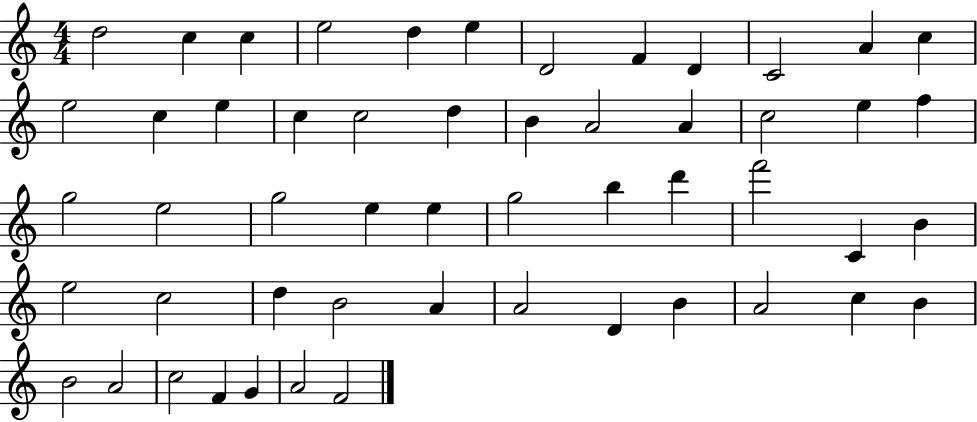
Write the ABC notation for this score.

X:1
T:
M:4/4
L:1/8
K:C
d4 c2 c2 | e4 d2 e2 | D4 F2 D2 | C4 A2 c2 |
e4 c2 e2 | c2 c4 d2 | B2 A4 A2 | c4 e2 f2 |
g4 e4 | g4 e2 e2 | g4 b2 d'2 | f'4 C2 B2 |
e4 c4 | d2 B4 A2 | A4 D2 B2 | A4 c2 B2 |
B4 A4 | c4 F2 G2 | A4 F4 |]